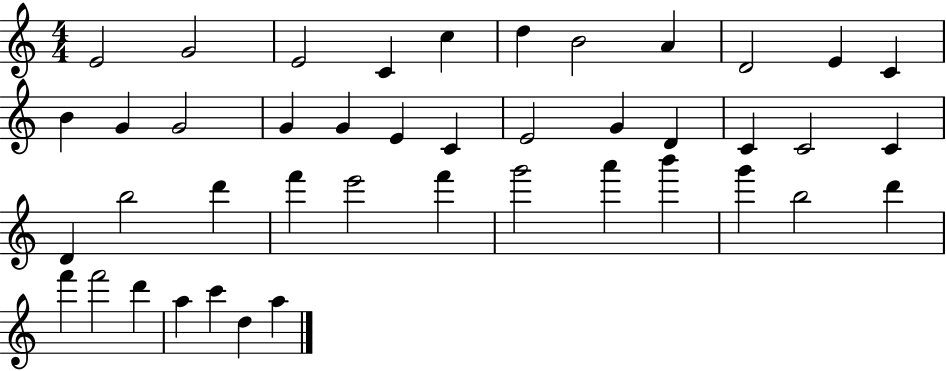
{
  \clef treble
  \numericTimeSignature
  \time 4/4
  \key c \major
  e'2 g'2 | e'2 c'4 c''4 | d''4 b'2 a'4 | d'2 e'4 c'4 | \break b'4 g'4 g'2 | g'4 g'4 e'4 c'4 | e'2 g'4 d'4 | c'4 c'2 c'4 | \break d'4 b''2 d'''4 | f'''4 e'''2 f'''4 | g'''2 a'''4 b'''4 | g'''4 b''2 d'''4 | \break f'''4 f'''2 d'''4 | a''4 c'''4 d''4 a''4 | \bar "|."
}